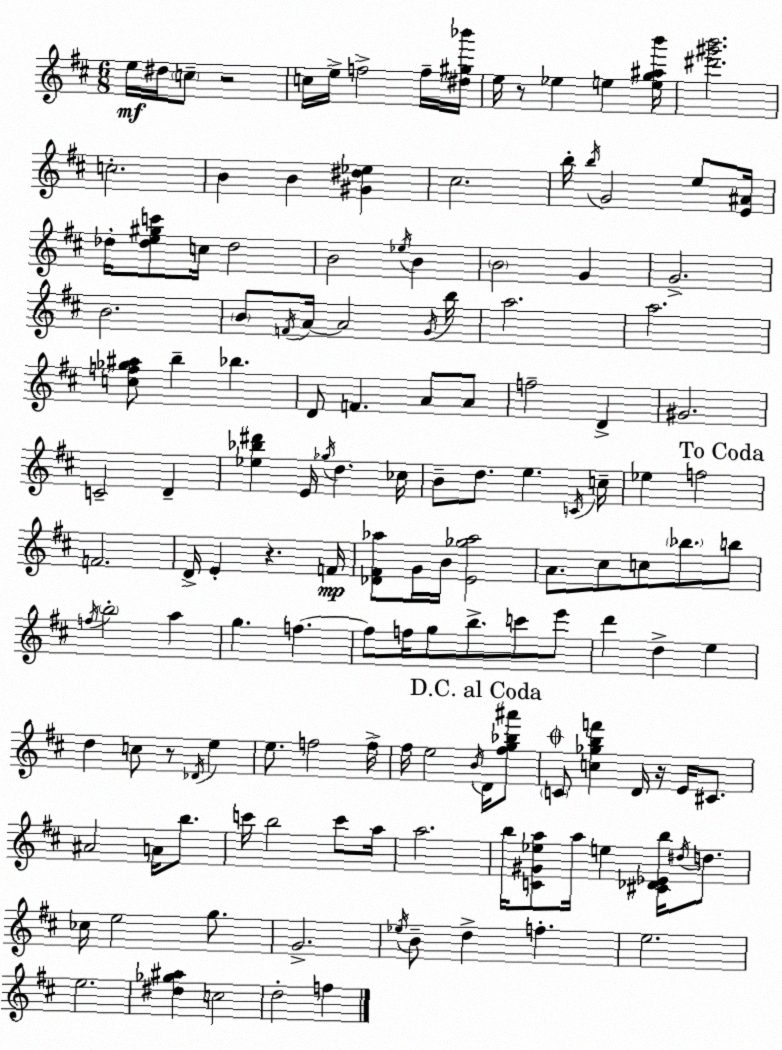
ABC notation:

X:1
T:
M:6/8
L:1/8
K:D
!mf!e/2 ^d/2 !tenuto!=c z4 | =c/2 !accent!e/2 !accent!=f4 !tenuto!=f/2 [^d^g_b']/2 | e/2 z _e2 =e2 [=eg^ab']/2 | [^d'^g'b']6 |
.=c6 | B2 B2 [^G^d_e]2 | c6 | .b/2 {/b/2} G4 e [E^A]/2 |
._d/2 [_de^g=c'] =c/2 _d4 | B4 {/_e/2} B2 | B4 G2 | !accent!G6 |
B6 | B {/=F/2} A/2- A4 {/G/2} b/2 | a6 | a6 |
[=c=f_g^a] !tenuto!b2 _b3 | D =F3 A A | !tenuto!=f4 !accent!D2 | ^G6 |
!tenuto!=C4 !tenuto!D2 | [_e_b^d']2 =E/2 {/_g/2} =d3 _c/2 | !tenuto!B d3/2 e3 {/=C/2} !tenuto!=c/2 | _e2 =f4 "^To Coda"|
=F6 | !accent!D/2 .E2 z3 !mp!=F/2 | [_DF_a] G/2 B/2 [E_g_a]4 | A3/2 c =c _b3/2 =b |
{/=f/2} .b4 a2 | g3 =f3- | =f =f/2 g !accent!b3/2 =c' e' | d'2 !accent!d2 e2 |
d2 =c z {/_D/2} e2 | e3/2 =f4 !accent!=f/2 | f/2 e4 {/B/2} D/2 [fg_b^a'] "^D.C. al Coda"| !coda!=C [=c_gb=f']2 D/2 z/2 E/2 ^C3/2 |
^A4 =A/2 b3/2 | =c'/2 b4 =c' a/2 | a6 | b/2 [=C^G_ea] a/2 =e2 [^C_D_Eb]/2 {/^d/2} =d3/2 |
_c/2 e4 g3/2 | !accent!G6 | {/_e/2} !tenuto!B !accent!d2 .=f3 | e6 |
e6 | [^d_g^a]2 =c4 | .d4 =f2 |]